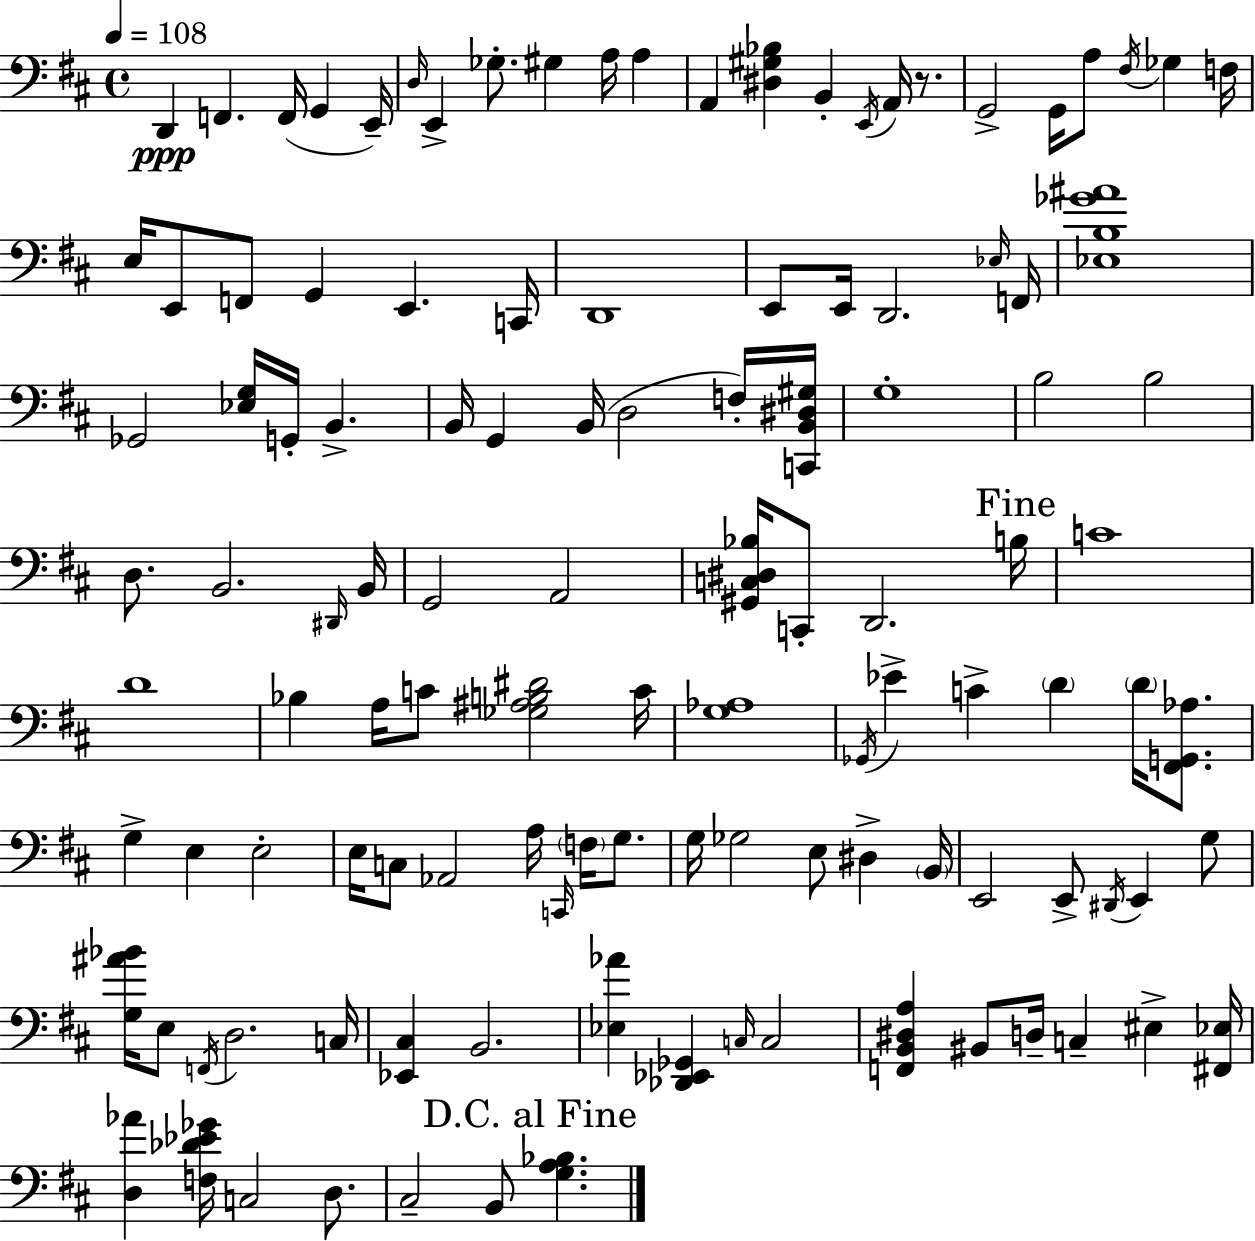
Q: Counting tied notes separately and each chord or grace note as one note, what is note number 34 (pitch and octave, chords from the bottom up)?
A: F2